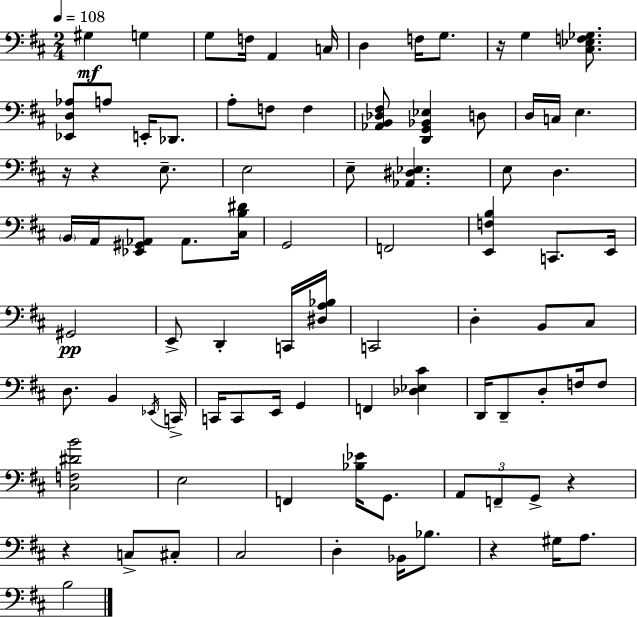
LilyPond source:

{
  \clef bass
  \numericTimeSignature
  \time 2/4
  \key d \major
  \tempo 4 = 108
  gis4\mf g4 | g8 f16 a,4 c16 | d4 f16 g8. | r16 g4 <cis ees f ges>8. | \break <ees, d aes>8 a8 e,16-. des,8. | a8-. f8 f4 | <aes, b, des fis>8 <d, g, bes, ees>4 d8 | d16 c16 e4. | \break r16 r4 e8.-- | e2 | e8-- <aes, dis ees>4. | e8 d4. | \break \parenthesize b,16 a,16 <ees, gis, aes,>8 aes,8. <cis b dis'>16 | g,2 | f,2 | <e, f b>4 c,8. e,16 | \break gis,2\pp | e,8-> d,4-. c,16 <dis a bes>16 | c,2 | d4-. b,8 cis8 | \break d8. b,4 \acciaccatura { ees,16 } c,16-> | c,16 c,8 e,16 g,4 | f,4 <des ees cis'>4 | d,16 d,8-- d8-. f16 f8 | \break <cis f dis' b'>2 | e2 | f,4 <bes ees'>16 g,8. | \tuplet 3/2 { a,8 f,8-- g,8-> } r4 | \break r4 c8-> cis8-. | cis2 | d4-. bes,16 bes8. | r4 gis16 a8. | \break b2 | \bar "|."
}